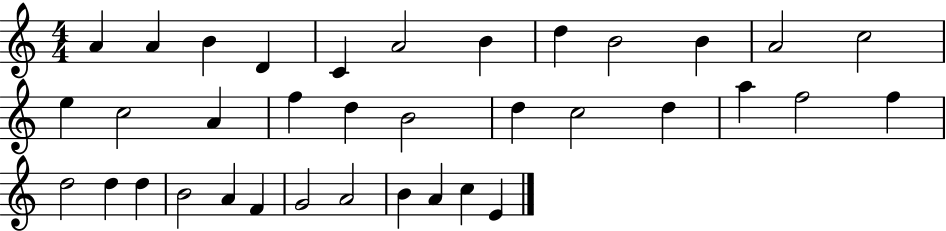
{
  \clef treble
  \numericTimeSignature
  \time 4/4
  \key c \major
  a'4 a'4 b'4 d'4 | c'4 a'2 b'4 | d''4 b'2 b'4 | a'2 c''2 | \break e''4 c''2 a'4 | f''4 d''4 b'2 | d''4 c''2 d''4 | a''4 f''2 f''4 | \break d''2 d''4 d''4 | b'2 a'4 f'4 | g'2 a'2 | b'4 a'4 c''4 e'4 | \break \bar "|."
}